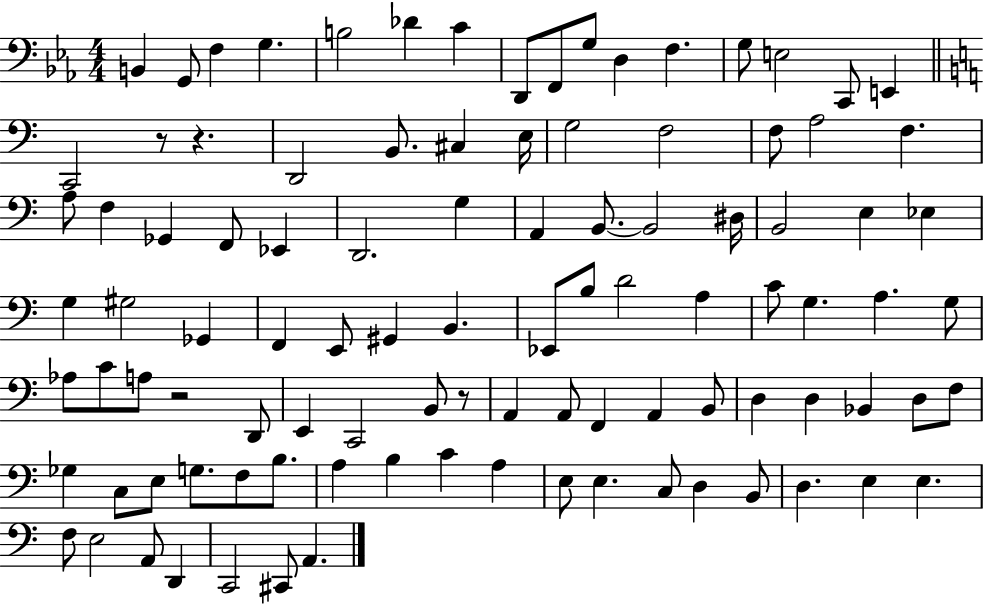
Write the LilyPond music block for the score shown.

{
  \clef bass
  \numericTimeSignature
  \time 4/4
  \key ees \major
  b,4 g,8 f4 g4. | b2 des'4 c'4 | d,8 f,8 g8 d4 f4. | g8 e2 c,8 e,4 | \break \bar "||" \break \key c \major c,2 r8 r4. | d,2 b,8. cis4 e16 | g2 f2 | f8 a2 f4. | \break a8 f4 ges,4 f,8 ees,4 | d,2. g4 | a,4 b,8.~ b,2 dis16 | b,2 e4 ees4 | \break g4 gis2 ges,4 | f,4 e,8 gis,4 b,4. | ees,8 b8 d'2 a4 | c'8 g4. a4. g8 | \break aes8 c'8 a8 r2 d,8 | e,4 c,2 b,8 r8 | a,4 a,8 f,4 a,4 b,8 | d4 d4 bes,4 d8 f8 | \break ges4 c8 e8 g8. f8 b8. | a4 b4 c'4 a4 | e8 e4. c8 d4 b,8 | d4. e4 e4. | \break f8 e2 a,8 d,4 | c,2 cis,8 a,4. | \bar "|."
}